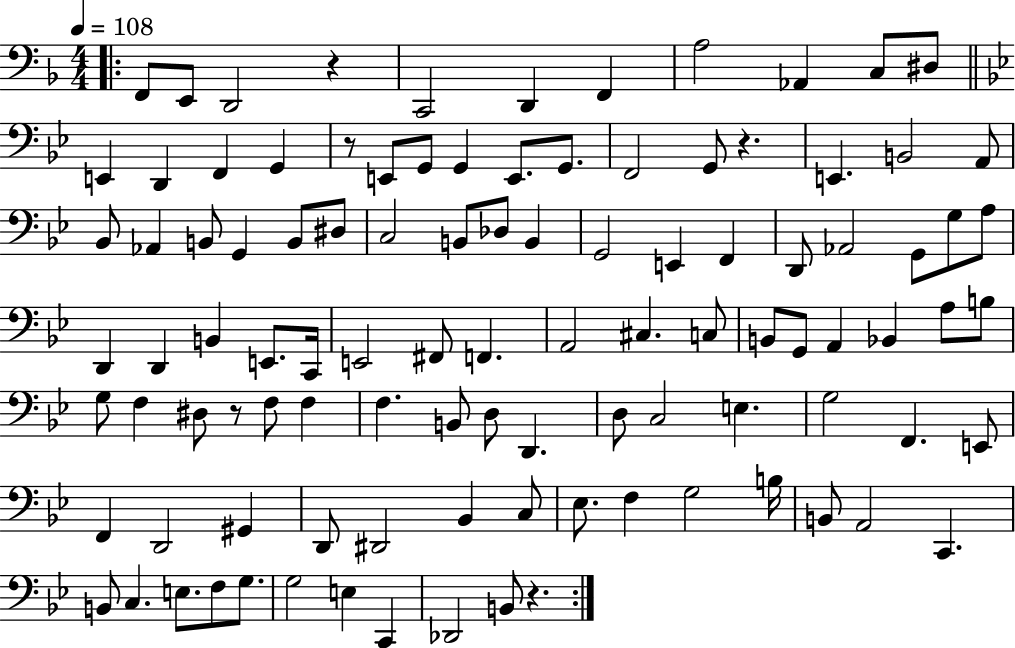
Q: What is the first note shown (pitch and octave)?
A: F2